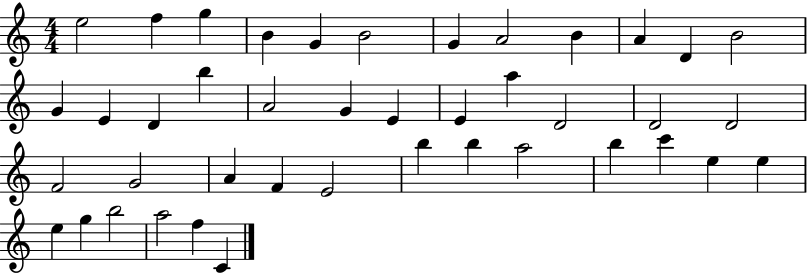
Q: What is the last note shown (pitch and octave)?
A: C4